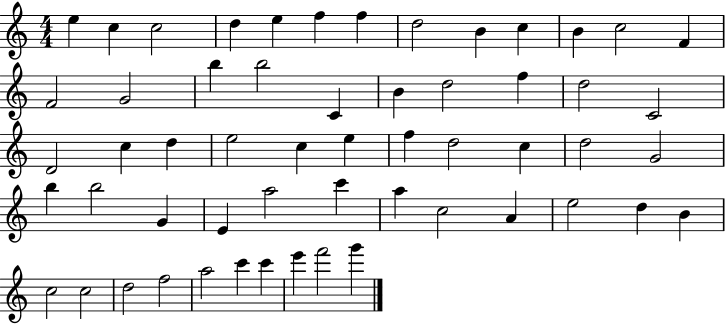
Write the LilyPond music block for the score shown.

{
  \clef treble
  \numericTimeSignature
  \time 4/4
  \key c \major
  e''4 c''4 c''2 | d''4 e''4 f''4 f''4 | d''2 b'4 c''4 | b'4 c''2 f'4 | \break f'2 g'2 | b''4 b''2 c'4 | b'4 d''2 f''4 | d''2 c'2 | \break d'2 c''4 d''4 | e''2 c''4 e''4 | f''4 d''2 c''4 | d''2 g'2 | \break b''4 b''2 g'4 | e'4 a''2 c'''4 | a''4 c''2 a'4 | e''2 d''4 b'4 | \break c''2 c''2 | d''2 f''2 | a''2 c'''4 c'''4 | e'''4 f'''2 g'''4 | \break \bar "|."
}